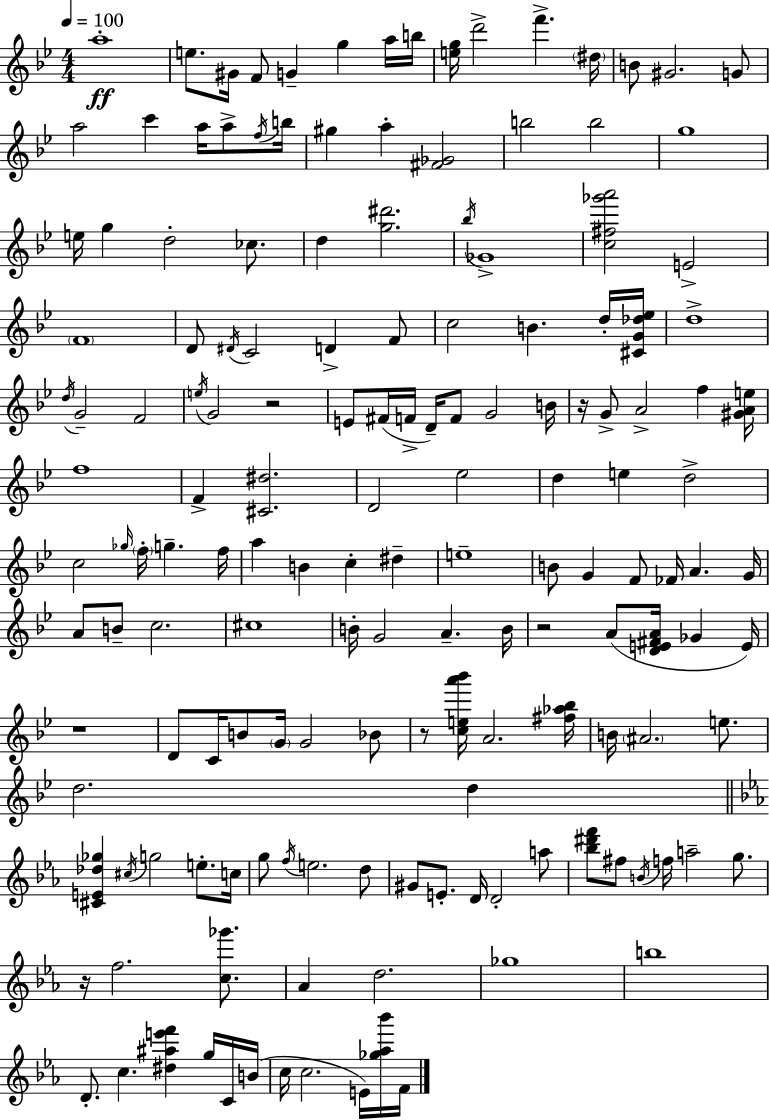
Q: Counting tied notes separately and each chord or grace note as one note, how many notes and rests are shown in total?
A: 157